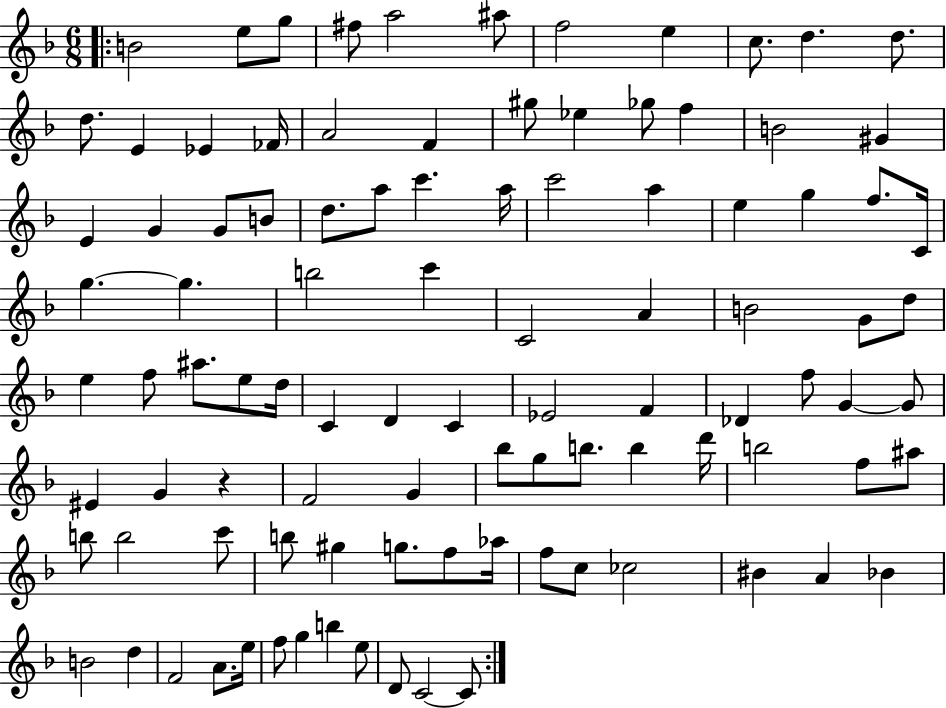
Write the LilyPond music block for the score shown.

{
  \clef treble
  \numericTimeSignature
  \time 6/8
  \key f \major
  \repeat volta 2 { \bar ".|:" b'2 e''8 g''8 | fis''8 a''2 ais''8 | f''2 e''4 | c''8. d''4. d''8. | \break d''8. e'4 ees'4 fes'16 | a'2 f'4 | gis''8 ees''4 ges''8 f''4 | b'2 gis'4 | \break e'4 g'4 g'8 b'8 | d''8. a''8 c'''4. a''16 | c'''2 a''4 | e''4 g''4 f''8. c'16 | \break g''4.~ g''4. | b''2 c'''4 | c'2 a'4 | b'2 g'8 d''8 | \break e''4 f''8 ais''8. e''8 d''16 | c'4 d'4 c'4 | ees'2 f'4 | des'4 f''8 g'4~ g'8 | \break eis'4 g'4 r4 | f'2 g'4 | bes''8 g''8 b''8. b''4 d'''16 | b''2 f''8 ais''8 | \break b''8 b''2 c'''8 | b''8 gis''4 g''8. f''8 aes''16 | f''8 c''8 ces''2 | bis'4 a'4 bes'4 | \break b'2 d''4 | f'2 a'8. e''16 | f''8 g''4 b''4 e''8 | d'8 c'2~ c'8 | \break }
}